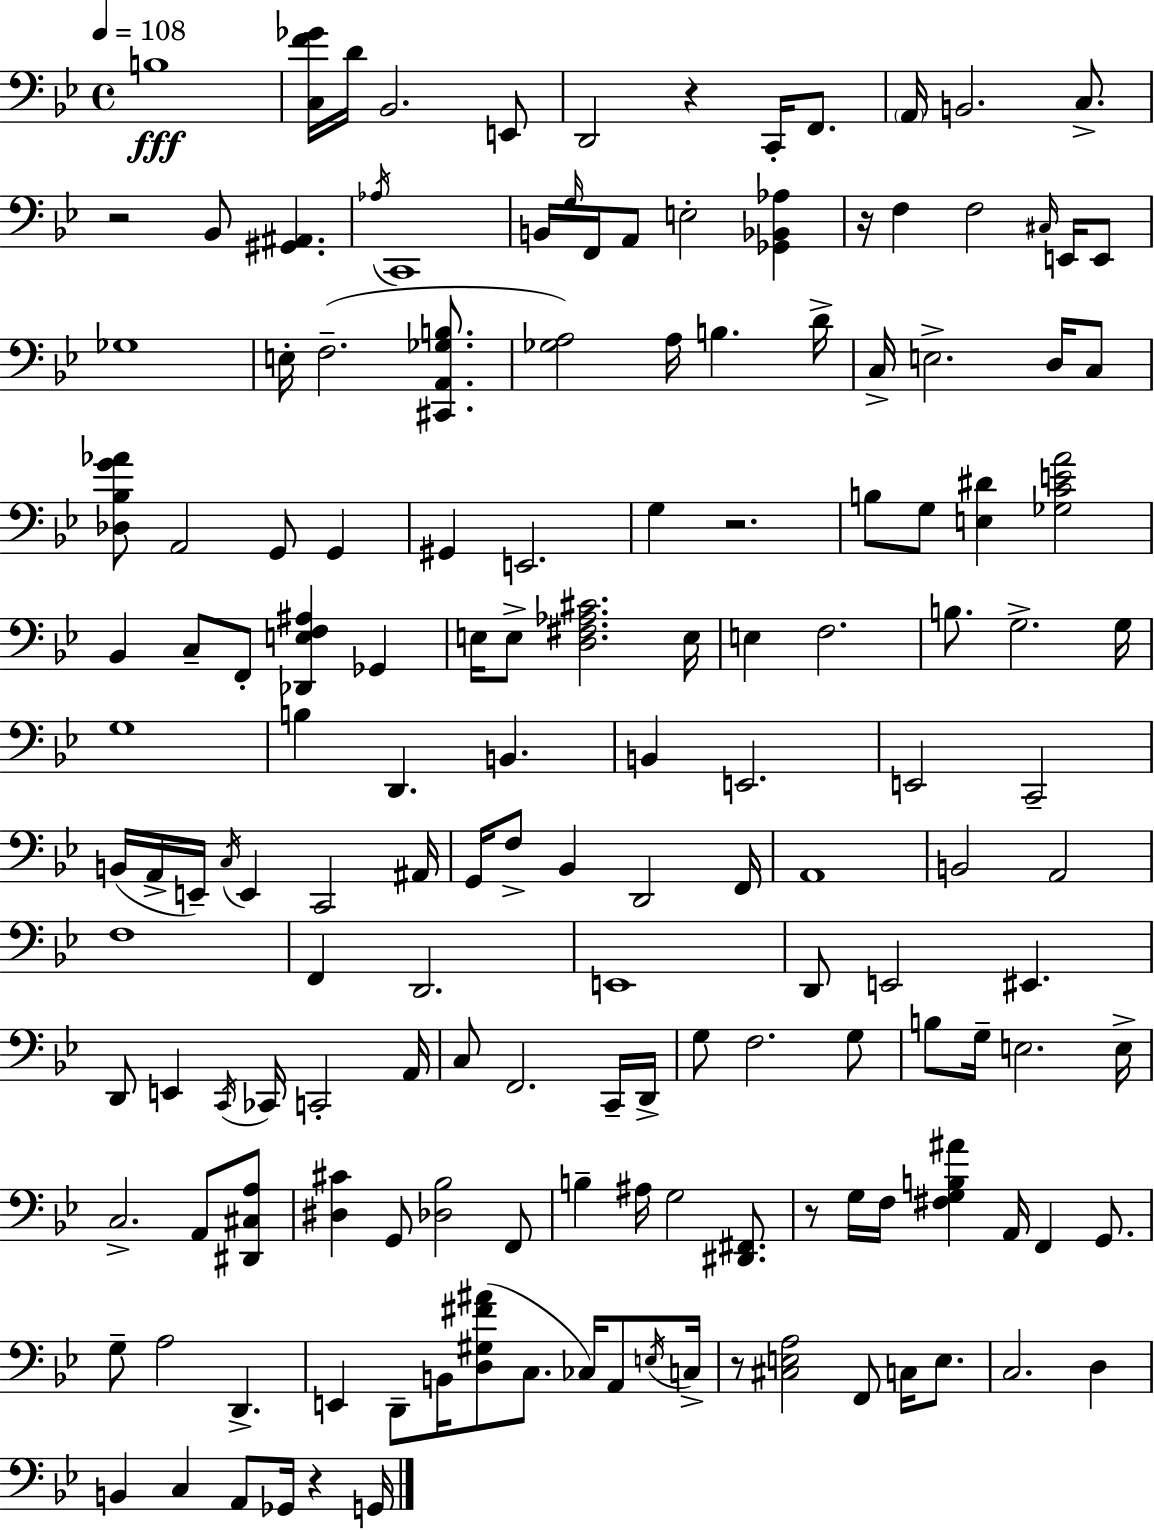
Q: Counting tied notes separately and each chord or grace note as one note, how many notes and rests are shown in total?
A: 157